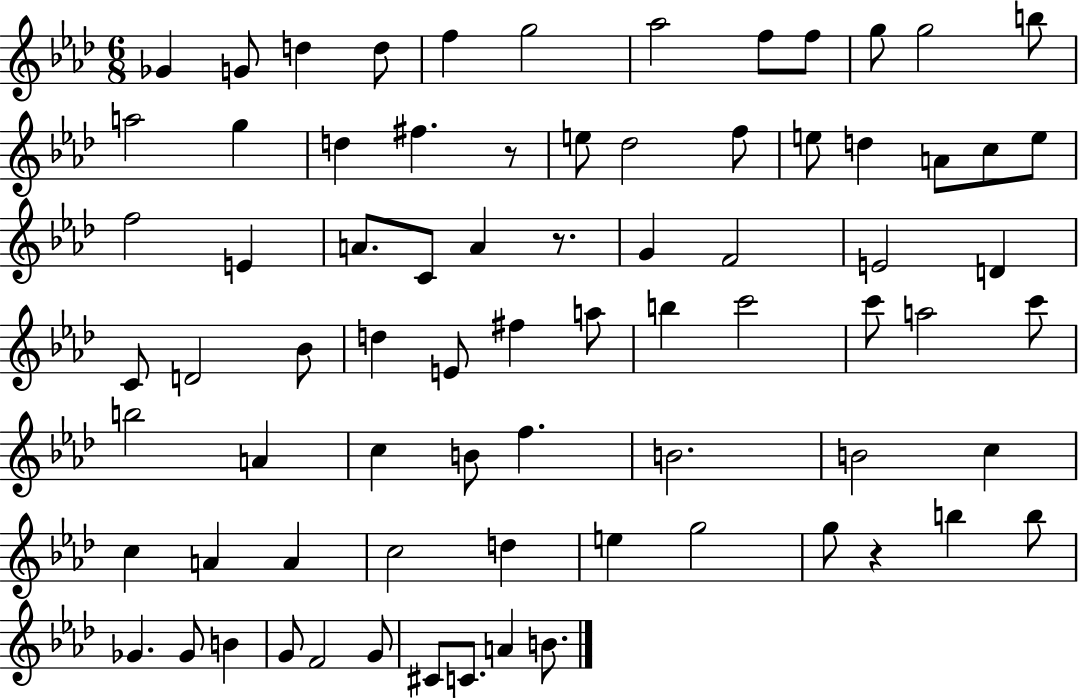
Gb4/q G4/e D5/q D5/e F5/q G5/h Ab5/h F5/e F5/e G5/e G5/h B5/e A5/h G5/q D5/q F#5/q. R/e E5/e Db5/h F5/e E5/e D5/q A4/e C5/e E5/e F5/h E4/q A4/e. C4/e A4/q R/e. G4/q F4/h E4/h D4/q C4/e D4/h Bb4/e D5/q E4/e F#5/q A5/e B5/q C6/h C6/e A5/h C6/e B5/h A4/q C5/q B4/e F5/q. B4/h. B4/h C5/q C5/q A4/q A4/q C5/h D5/q E5/q G5/h G5/e R/q B5/q B5/e Gb4/q. Gb4/e B4/q G4/e F4/h G4/e C#4/e C4/e. A4/q B4/e.